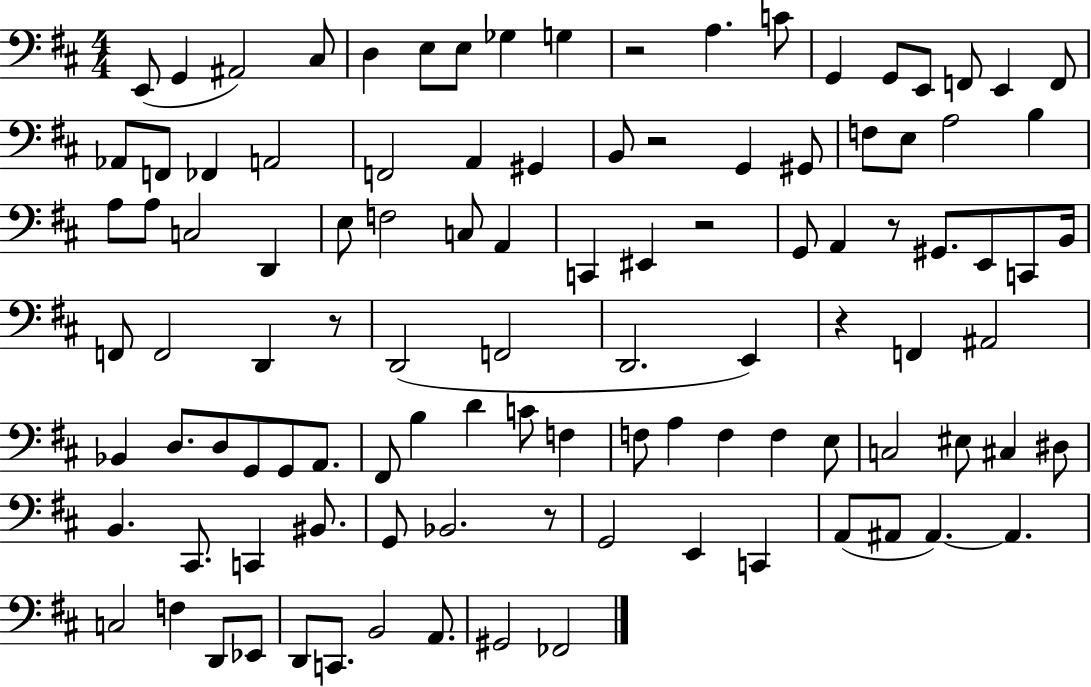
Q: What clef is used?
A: bass